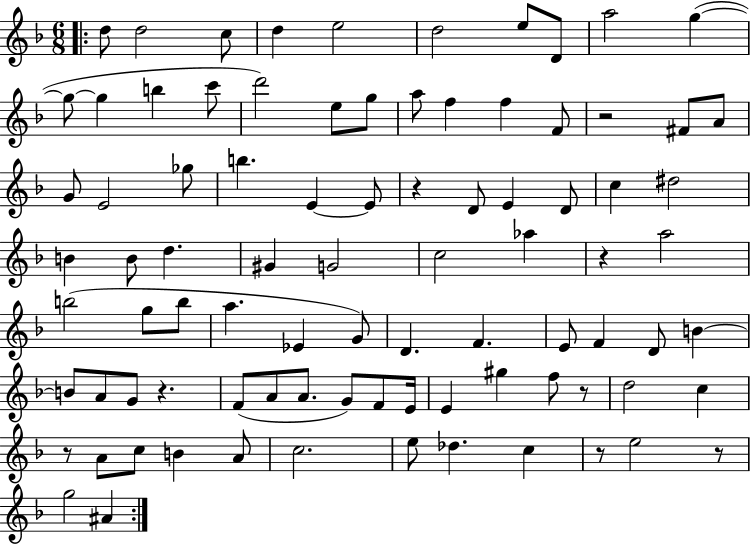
{
  \clef treble
  \numericTimeSignature
  \time 6/8
  \key f \major
  \repeat volta 2 { \bar ".|:" d''8 d''2 c''8 | d''4 e''2 | d''2 e''8 d'8 | a''2 g''4~( | \break g''8~ g''4 b''4 c'''8 | d'''2) e''8 g''8 | a''8 f''4 f''4 f'8 | r2 fis'8 a'8 | \break g'8 e'2 ges''8 | b''4. e'4~ e'8 | r4 d'8 e'4 d'8 | c''4 dis''2 | \break b'4 b'8 d''4. | gis'4 g'2 | c''2 aes''4 | r4 a''2 | \break b''2( g''8 b''8 | a''4. ees'4 g'8) | d'4. f'4. | e'8 f'4 d'8 b'4~ | \break b'8 a'8 g'8 r4. | f'8( a'8 a'8. g'8) f'8 e'16 | e'4 gis''4 f''8 r8 | d''2 c''4 | \break r8 a'8 c''8 b'4 a'8 | c''2. | e''8 des''4. c''4 | r8 e''2 r8 | \break g''2 ais'4 | }
}